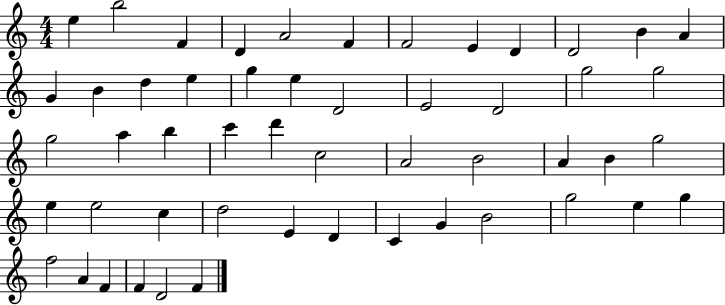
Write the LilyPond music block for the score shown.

{
  \clef treble
  \numericTimeSignature
  \time 4/4
  \key c \major
  e''4 b''2 f'4 | d'4 a'2 f'4 | f'2 e'4 d'4 | d'2 b'4 a'4 | \break g'4 b'4 d''4 e''4 | g''4 e''4 d'2 | e'2 d'2 | g''2 g''2 | \break g''2 a''4 b''4 | c'''4 d'''4 c''2 | a'2 b'2 | a'4 b'4 g''2 | \break e''4 e''2 c''4 | d''2 e'4 d'4 | c'4 g'4 b'2 | g''2 e''4 g''4 | \break f''2 a'4 f'4 | f'4 d'2 f'4 | \bar "|."
}